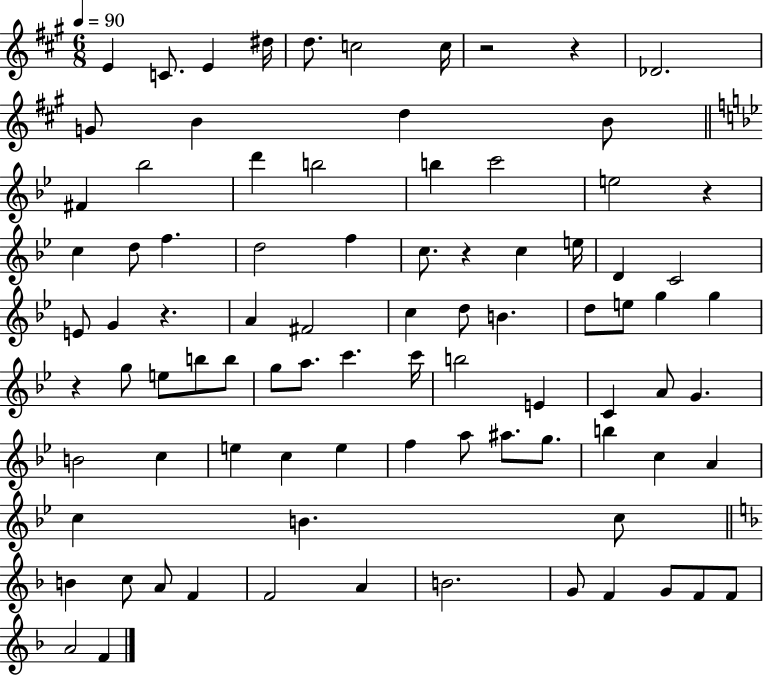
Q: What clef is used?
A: treble